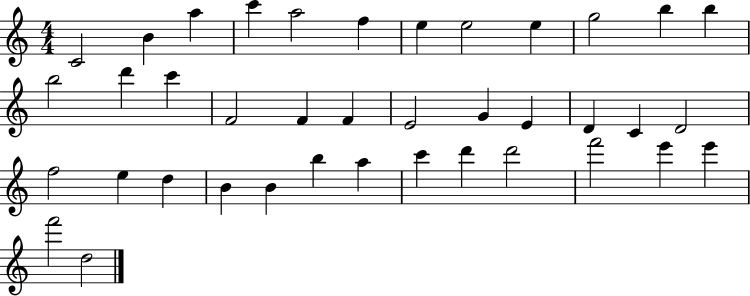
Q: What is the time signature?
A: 4/4